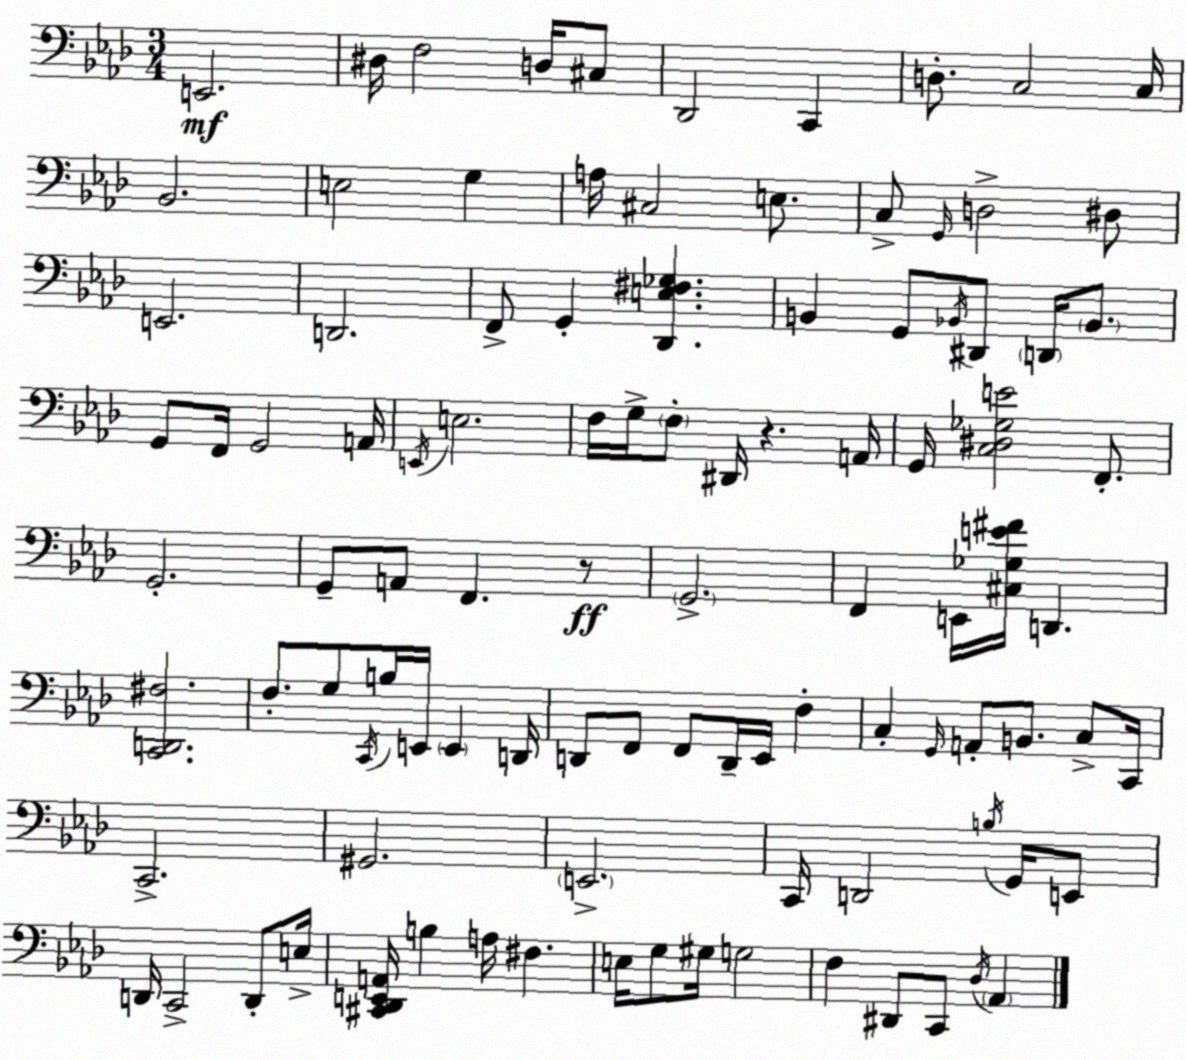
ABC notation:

X:1
T:
M:3/4
L:1/8
K:Ab clef=bass
!mf!=E,,6 | ^D,/2 F,4 =D,/2 ^C, | D,,4 C,,2 | .=D,3/2 C,4 C,/2 |
B,,6 | =E,4 G,2 | =A,/2 ^C,4 =E,3/2 | !accent!C, {G,,/2} !accent!=D,4 ^D, |
=E,,6 | =D,,6 | !accent!F,, .G,,2 [D,,=E,^F,_G,]3 | =B,,2 G,, {/_B,,/2} ^D,, =D,,/2 _B,,3/2 |
G,, F,,/2 G,,4 =A,,/2 | {/=E,,/2} =E,6 | F,/2 !accent!G,/2 .F, ^D,,/2 z3 =A,,/2 | G,,/2 [C,^D,_G,=E]4 .F,,3/2 |
.G,,6 | !tenuto!G,, =A,, F,,3 !ff!z | !accent!G,,6 | F,,2 =E,,/2 [^C,_G,=E^F]/2 =D,,3 |
[C,,=D,,^F,]6 | .F,3/2 G, {/C,,/2} =B,/2 =E,,/2 =E,,2 =D,,/2 | =D,, F,, F,, !tenuto!=D,,/2 E,,/2 .F,2 | .C,2 {G,,/2} .=A,, =B,,3/2 !accent!C, C,,/2 |
!accent!C,,6 | ^G,,6 | !accent!=E,,6 | C,,/2 =D,,4 {/=B,/2} G,,/2 =E,, |
=D,,/2 !accent!C,,4 .=D,, !accent!=E,/2 | [^C,,D,,=E,,=A,,]/2 =B,2 =A,/2 ^F,3 | =E,/2 G, ^G,/2 =G,4 | F,2 ^D,, C,, {/_D,/2} A,,2 |]